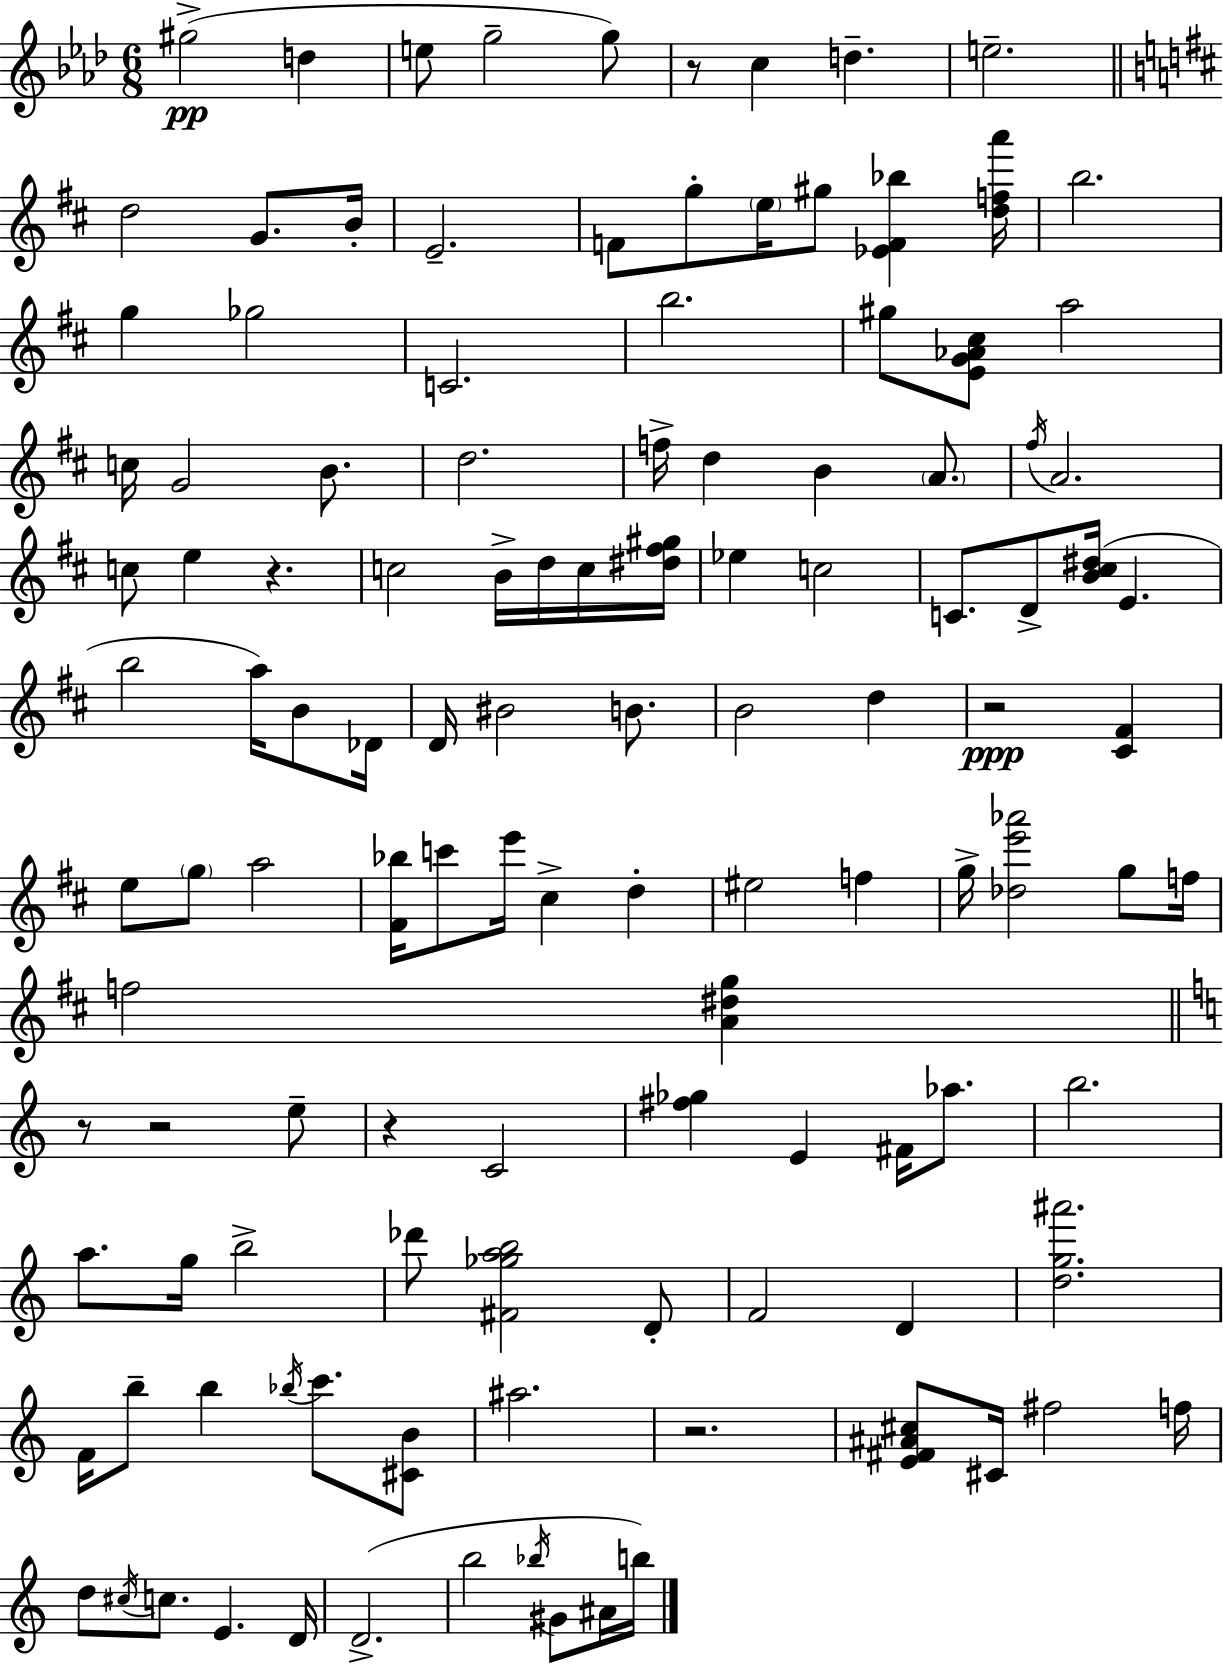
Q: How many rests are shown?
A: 7